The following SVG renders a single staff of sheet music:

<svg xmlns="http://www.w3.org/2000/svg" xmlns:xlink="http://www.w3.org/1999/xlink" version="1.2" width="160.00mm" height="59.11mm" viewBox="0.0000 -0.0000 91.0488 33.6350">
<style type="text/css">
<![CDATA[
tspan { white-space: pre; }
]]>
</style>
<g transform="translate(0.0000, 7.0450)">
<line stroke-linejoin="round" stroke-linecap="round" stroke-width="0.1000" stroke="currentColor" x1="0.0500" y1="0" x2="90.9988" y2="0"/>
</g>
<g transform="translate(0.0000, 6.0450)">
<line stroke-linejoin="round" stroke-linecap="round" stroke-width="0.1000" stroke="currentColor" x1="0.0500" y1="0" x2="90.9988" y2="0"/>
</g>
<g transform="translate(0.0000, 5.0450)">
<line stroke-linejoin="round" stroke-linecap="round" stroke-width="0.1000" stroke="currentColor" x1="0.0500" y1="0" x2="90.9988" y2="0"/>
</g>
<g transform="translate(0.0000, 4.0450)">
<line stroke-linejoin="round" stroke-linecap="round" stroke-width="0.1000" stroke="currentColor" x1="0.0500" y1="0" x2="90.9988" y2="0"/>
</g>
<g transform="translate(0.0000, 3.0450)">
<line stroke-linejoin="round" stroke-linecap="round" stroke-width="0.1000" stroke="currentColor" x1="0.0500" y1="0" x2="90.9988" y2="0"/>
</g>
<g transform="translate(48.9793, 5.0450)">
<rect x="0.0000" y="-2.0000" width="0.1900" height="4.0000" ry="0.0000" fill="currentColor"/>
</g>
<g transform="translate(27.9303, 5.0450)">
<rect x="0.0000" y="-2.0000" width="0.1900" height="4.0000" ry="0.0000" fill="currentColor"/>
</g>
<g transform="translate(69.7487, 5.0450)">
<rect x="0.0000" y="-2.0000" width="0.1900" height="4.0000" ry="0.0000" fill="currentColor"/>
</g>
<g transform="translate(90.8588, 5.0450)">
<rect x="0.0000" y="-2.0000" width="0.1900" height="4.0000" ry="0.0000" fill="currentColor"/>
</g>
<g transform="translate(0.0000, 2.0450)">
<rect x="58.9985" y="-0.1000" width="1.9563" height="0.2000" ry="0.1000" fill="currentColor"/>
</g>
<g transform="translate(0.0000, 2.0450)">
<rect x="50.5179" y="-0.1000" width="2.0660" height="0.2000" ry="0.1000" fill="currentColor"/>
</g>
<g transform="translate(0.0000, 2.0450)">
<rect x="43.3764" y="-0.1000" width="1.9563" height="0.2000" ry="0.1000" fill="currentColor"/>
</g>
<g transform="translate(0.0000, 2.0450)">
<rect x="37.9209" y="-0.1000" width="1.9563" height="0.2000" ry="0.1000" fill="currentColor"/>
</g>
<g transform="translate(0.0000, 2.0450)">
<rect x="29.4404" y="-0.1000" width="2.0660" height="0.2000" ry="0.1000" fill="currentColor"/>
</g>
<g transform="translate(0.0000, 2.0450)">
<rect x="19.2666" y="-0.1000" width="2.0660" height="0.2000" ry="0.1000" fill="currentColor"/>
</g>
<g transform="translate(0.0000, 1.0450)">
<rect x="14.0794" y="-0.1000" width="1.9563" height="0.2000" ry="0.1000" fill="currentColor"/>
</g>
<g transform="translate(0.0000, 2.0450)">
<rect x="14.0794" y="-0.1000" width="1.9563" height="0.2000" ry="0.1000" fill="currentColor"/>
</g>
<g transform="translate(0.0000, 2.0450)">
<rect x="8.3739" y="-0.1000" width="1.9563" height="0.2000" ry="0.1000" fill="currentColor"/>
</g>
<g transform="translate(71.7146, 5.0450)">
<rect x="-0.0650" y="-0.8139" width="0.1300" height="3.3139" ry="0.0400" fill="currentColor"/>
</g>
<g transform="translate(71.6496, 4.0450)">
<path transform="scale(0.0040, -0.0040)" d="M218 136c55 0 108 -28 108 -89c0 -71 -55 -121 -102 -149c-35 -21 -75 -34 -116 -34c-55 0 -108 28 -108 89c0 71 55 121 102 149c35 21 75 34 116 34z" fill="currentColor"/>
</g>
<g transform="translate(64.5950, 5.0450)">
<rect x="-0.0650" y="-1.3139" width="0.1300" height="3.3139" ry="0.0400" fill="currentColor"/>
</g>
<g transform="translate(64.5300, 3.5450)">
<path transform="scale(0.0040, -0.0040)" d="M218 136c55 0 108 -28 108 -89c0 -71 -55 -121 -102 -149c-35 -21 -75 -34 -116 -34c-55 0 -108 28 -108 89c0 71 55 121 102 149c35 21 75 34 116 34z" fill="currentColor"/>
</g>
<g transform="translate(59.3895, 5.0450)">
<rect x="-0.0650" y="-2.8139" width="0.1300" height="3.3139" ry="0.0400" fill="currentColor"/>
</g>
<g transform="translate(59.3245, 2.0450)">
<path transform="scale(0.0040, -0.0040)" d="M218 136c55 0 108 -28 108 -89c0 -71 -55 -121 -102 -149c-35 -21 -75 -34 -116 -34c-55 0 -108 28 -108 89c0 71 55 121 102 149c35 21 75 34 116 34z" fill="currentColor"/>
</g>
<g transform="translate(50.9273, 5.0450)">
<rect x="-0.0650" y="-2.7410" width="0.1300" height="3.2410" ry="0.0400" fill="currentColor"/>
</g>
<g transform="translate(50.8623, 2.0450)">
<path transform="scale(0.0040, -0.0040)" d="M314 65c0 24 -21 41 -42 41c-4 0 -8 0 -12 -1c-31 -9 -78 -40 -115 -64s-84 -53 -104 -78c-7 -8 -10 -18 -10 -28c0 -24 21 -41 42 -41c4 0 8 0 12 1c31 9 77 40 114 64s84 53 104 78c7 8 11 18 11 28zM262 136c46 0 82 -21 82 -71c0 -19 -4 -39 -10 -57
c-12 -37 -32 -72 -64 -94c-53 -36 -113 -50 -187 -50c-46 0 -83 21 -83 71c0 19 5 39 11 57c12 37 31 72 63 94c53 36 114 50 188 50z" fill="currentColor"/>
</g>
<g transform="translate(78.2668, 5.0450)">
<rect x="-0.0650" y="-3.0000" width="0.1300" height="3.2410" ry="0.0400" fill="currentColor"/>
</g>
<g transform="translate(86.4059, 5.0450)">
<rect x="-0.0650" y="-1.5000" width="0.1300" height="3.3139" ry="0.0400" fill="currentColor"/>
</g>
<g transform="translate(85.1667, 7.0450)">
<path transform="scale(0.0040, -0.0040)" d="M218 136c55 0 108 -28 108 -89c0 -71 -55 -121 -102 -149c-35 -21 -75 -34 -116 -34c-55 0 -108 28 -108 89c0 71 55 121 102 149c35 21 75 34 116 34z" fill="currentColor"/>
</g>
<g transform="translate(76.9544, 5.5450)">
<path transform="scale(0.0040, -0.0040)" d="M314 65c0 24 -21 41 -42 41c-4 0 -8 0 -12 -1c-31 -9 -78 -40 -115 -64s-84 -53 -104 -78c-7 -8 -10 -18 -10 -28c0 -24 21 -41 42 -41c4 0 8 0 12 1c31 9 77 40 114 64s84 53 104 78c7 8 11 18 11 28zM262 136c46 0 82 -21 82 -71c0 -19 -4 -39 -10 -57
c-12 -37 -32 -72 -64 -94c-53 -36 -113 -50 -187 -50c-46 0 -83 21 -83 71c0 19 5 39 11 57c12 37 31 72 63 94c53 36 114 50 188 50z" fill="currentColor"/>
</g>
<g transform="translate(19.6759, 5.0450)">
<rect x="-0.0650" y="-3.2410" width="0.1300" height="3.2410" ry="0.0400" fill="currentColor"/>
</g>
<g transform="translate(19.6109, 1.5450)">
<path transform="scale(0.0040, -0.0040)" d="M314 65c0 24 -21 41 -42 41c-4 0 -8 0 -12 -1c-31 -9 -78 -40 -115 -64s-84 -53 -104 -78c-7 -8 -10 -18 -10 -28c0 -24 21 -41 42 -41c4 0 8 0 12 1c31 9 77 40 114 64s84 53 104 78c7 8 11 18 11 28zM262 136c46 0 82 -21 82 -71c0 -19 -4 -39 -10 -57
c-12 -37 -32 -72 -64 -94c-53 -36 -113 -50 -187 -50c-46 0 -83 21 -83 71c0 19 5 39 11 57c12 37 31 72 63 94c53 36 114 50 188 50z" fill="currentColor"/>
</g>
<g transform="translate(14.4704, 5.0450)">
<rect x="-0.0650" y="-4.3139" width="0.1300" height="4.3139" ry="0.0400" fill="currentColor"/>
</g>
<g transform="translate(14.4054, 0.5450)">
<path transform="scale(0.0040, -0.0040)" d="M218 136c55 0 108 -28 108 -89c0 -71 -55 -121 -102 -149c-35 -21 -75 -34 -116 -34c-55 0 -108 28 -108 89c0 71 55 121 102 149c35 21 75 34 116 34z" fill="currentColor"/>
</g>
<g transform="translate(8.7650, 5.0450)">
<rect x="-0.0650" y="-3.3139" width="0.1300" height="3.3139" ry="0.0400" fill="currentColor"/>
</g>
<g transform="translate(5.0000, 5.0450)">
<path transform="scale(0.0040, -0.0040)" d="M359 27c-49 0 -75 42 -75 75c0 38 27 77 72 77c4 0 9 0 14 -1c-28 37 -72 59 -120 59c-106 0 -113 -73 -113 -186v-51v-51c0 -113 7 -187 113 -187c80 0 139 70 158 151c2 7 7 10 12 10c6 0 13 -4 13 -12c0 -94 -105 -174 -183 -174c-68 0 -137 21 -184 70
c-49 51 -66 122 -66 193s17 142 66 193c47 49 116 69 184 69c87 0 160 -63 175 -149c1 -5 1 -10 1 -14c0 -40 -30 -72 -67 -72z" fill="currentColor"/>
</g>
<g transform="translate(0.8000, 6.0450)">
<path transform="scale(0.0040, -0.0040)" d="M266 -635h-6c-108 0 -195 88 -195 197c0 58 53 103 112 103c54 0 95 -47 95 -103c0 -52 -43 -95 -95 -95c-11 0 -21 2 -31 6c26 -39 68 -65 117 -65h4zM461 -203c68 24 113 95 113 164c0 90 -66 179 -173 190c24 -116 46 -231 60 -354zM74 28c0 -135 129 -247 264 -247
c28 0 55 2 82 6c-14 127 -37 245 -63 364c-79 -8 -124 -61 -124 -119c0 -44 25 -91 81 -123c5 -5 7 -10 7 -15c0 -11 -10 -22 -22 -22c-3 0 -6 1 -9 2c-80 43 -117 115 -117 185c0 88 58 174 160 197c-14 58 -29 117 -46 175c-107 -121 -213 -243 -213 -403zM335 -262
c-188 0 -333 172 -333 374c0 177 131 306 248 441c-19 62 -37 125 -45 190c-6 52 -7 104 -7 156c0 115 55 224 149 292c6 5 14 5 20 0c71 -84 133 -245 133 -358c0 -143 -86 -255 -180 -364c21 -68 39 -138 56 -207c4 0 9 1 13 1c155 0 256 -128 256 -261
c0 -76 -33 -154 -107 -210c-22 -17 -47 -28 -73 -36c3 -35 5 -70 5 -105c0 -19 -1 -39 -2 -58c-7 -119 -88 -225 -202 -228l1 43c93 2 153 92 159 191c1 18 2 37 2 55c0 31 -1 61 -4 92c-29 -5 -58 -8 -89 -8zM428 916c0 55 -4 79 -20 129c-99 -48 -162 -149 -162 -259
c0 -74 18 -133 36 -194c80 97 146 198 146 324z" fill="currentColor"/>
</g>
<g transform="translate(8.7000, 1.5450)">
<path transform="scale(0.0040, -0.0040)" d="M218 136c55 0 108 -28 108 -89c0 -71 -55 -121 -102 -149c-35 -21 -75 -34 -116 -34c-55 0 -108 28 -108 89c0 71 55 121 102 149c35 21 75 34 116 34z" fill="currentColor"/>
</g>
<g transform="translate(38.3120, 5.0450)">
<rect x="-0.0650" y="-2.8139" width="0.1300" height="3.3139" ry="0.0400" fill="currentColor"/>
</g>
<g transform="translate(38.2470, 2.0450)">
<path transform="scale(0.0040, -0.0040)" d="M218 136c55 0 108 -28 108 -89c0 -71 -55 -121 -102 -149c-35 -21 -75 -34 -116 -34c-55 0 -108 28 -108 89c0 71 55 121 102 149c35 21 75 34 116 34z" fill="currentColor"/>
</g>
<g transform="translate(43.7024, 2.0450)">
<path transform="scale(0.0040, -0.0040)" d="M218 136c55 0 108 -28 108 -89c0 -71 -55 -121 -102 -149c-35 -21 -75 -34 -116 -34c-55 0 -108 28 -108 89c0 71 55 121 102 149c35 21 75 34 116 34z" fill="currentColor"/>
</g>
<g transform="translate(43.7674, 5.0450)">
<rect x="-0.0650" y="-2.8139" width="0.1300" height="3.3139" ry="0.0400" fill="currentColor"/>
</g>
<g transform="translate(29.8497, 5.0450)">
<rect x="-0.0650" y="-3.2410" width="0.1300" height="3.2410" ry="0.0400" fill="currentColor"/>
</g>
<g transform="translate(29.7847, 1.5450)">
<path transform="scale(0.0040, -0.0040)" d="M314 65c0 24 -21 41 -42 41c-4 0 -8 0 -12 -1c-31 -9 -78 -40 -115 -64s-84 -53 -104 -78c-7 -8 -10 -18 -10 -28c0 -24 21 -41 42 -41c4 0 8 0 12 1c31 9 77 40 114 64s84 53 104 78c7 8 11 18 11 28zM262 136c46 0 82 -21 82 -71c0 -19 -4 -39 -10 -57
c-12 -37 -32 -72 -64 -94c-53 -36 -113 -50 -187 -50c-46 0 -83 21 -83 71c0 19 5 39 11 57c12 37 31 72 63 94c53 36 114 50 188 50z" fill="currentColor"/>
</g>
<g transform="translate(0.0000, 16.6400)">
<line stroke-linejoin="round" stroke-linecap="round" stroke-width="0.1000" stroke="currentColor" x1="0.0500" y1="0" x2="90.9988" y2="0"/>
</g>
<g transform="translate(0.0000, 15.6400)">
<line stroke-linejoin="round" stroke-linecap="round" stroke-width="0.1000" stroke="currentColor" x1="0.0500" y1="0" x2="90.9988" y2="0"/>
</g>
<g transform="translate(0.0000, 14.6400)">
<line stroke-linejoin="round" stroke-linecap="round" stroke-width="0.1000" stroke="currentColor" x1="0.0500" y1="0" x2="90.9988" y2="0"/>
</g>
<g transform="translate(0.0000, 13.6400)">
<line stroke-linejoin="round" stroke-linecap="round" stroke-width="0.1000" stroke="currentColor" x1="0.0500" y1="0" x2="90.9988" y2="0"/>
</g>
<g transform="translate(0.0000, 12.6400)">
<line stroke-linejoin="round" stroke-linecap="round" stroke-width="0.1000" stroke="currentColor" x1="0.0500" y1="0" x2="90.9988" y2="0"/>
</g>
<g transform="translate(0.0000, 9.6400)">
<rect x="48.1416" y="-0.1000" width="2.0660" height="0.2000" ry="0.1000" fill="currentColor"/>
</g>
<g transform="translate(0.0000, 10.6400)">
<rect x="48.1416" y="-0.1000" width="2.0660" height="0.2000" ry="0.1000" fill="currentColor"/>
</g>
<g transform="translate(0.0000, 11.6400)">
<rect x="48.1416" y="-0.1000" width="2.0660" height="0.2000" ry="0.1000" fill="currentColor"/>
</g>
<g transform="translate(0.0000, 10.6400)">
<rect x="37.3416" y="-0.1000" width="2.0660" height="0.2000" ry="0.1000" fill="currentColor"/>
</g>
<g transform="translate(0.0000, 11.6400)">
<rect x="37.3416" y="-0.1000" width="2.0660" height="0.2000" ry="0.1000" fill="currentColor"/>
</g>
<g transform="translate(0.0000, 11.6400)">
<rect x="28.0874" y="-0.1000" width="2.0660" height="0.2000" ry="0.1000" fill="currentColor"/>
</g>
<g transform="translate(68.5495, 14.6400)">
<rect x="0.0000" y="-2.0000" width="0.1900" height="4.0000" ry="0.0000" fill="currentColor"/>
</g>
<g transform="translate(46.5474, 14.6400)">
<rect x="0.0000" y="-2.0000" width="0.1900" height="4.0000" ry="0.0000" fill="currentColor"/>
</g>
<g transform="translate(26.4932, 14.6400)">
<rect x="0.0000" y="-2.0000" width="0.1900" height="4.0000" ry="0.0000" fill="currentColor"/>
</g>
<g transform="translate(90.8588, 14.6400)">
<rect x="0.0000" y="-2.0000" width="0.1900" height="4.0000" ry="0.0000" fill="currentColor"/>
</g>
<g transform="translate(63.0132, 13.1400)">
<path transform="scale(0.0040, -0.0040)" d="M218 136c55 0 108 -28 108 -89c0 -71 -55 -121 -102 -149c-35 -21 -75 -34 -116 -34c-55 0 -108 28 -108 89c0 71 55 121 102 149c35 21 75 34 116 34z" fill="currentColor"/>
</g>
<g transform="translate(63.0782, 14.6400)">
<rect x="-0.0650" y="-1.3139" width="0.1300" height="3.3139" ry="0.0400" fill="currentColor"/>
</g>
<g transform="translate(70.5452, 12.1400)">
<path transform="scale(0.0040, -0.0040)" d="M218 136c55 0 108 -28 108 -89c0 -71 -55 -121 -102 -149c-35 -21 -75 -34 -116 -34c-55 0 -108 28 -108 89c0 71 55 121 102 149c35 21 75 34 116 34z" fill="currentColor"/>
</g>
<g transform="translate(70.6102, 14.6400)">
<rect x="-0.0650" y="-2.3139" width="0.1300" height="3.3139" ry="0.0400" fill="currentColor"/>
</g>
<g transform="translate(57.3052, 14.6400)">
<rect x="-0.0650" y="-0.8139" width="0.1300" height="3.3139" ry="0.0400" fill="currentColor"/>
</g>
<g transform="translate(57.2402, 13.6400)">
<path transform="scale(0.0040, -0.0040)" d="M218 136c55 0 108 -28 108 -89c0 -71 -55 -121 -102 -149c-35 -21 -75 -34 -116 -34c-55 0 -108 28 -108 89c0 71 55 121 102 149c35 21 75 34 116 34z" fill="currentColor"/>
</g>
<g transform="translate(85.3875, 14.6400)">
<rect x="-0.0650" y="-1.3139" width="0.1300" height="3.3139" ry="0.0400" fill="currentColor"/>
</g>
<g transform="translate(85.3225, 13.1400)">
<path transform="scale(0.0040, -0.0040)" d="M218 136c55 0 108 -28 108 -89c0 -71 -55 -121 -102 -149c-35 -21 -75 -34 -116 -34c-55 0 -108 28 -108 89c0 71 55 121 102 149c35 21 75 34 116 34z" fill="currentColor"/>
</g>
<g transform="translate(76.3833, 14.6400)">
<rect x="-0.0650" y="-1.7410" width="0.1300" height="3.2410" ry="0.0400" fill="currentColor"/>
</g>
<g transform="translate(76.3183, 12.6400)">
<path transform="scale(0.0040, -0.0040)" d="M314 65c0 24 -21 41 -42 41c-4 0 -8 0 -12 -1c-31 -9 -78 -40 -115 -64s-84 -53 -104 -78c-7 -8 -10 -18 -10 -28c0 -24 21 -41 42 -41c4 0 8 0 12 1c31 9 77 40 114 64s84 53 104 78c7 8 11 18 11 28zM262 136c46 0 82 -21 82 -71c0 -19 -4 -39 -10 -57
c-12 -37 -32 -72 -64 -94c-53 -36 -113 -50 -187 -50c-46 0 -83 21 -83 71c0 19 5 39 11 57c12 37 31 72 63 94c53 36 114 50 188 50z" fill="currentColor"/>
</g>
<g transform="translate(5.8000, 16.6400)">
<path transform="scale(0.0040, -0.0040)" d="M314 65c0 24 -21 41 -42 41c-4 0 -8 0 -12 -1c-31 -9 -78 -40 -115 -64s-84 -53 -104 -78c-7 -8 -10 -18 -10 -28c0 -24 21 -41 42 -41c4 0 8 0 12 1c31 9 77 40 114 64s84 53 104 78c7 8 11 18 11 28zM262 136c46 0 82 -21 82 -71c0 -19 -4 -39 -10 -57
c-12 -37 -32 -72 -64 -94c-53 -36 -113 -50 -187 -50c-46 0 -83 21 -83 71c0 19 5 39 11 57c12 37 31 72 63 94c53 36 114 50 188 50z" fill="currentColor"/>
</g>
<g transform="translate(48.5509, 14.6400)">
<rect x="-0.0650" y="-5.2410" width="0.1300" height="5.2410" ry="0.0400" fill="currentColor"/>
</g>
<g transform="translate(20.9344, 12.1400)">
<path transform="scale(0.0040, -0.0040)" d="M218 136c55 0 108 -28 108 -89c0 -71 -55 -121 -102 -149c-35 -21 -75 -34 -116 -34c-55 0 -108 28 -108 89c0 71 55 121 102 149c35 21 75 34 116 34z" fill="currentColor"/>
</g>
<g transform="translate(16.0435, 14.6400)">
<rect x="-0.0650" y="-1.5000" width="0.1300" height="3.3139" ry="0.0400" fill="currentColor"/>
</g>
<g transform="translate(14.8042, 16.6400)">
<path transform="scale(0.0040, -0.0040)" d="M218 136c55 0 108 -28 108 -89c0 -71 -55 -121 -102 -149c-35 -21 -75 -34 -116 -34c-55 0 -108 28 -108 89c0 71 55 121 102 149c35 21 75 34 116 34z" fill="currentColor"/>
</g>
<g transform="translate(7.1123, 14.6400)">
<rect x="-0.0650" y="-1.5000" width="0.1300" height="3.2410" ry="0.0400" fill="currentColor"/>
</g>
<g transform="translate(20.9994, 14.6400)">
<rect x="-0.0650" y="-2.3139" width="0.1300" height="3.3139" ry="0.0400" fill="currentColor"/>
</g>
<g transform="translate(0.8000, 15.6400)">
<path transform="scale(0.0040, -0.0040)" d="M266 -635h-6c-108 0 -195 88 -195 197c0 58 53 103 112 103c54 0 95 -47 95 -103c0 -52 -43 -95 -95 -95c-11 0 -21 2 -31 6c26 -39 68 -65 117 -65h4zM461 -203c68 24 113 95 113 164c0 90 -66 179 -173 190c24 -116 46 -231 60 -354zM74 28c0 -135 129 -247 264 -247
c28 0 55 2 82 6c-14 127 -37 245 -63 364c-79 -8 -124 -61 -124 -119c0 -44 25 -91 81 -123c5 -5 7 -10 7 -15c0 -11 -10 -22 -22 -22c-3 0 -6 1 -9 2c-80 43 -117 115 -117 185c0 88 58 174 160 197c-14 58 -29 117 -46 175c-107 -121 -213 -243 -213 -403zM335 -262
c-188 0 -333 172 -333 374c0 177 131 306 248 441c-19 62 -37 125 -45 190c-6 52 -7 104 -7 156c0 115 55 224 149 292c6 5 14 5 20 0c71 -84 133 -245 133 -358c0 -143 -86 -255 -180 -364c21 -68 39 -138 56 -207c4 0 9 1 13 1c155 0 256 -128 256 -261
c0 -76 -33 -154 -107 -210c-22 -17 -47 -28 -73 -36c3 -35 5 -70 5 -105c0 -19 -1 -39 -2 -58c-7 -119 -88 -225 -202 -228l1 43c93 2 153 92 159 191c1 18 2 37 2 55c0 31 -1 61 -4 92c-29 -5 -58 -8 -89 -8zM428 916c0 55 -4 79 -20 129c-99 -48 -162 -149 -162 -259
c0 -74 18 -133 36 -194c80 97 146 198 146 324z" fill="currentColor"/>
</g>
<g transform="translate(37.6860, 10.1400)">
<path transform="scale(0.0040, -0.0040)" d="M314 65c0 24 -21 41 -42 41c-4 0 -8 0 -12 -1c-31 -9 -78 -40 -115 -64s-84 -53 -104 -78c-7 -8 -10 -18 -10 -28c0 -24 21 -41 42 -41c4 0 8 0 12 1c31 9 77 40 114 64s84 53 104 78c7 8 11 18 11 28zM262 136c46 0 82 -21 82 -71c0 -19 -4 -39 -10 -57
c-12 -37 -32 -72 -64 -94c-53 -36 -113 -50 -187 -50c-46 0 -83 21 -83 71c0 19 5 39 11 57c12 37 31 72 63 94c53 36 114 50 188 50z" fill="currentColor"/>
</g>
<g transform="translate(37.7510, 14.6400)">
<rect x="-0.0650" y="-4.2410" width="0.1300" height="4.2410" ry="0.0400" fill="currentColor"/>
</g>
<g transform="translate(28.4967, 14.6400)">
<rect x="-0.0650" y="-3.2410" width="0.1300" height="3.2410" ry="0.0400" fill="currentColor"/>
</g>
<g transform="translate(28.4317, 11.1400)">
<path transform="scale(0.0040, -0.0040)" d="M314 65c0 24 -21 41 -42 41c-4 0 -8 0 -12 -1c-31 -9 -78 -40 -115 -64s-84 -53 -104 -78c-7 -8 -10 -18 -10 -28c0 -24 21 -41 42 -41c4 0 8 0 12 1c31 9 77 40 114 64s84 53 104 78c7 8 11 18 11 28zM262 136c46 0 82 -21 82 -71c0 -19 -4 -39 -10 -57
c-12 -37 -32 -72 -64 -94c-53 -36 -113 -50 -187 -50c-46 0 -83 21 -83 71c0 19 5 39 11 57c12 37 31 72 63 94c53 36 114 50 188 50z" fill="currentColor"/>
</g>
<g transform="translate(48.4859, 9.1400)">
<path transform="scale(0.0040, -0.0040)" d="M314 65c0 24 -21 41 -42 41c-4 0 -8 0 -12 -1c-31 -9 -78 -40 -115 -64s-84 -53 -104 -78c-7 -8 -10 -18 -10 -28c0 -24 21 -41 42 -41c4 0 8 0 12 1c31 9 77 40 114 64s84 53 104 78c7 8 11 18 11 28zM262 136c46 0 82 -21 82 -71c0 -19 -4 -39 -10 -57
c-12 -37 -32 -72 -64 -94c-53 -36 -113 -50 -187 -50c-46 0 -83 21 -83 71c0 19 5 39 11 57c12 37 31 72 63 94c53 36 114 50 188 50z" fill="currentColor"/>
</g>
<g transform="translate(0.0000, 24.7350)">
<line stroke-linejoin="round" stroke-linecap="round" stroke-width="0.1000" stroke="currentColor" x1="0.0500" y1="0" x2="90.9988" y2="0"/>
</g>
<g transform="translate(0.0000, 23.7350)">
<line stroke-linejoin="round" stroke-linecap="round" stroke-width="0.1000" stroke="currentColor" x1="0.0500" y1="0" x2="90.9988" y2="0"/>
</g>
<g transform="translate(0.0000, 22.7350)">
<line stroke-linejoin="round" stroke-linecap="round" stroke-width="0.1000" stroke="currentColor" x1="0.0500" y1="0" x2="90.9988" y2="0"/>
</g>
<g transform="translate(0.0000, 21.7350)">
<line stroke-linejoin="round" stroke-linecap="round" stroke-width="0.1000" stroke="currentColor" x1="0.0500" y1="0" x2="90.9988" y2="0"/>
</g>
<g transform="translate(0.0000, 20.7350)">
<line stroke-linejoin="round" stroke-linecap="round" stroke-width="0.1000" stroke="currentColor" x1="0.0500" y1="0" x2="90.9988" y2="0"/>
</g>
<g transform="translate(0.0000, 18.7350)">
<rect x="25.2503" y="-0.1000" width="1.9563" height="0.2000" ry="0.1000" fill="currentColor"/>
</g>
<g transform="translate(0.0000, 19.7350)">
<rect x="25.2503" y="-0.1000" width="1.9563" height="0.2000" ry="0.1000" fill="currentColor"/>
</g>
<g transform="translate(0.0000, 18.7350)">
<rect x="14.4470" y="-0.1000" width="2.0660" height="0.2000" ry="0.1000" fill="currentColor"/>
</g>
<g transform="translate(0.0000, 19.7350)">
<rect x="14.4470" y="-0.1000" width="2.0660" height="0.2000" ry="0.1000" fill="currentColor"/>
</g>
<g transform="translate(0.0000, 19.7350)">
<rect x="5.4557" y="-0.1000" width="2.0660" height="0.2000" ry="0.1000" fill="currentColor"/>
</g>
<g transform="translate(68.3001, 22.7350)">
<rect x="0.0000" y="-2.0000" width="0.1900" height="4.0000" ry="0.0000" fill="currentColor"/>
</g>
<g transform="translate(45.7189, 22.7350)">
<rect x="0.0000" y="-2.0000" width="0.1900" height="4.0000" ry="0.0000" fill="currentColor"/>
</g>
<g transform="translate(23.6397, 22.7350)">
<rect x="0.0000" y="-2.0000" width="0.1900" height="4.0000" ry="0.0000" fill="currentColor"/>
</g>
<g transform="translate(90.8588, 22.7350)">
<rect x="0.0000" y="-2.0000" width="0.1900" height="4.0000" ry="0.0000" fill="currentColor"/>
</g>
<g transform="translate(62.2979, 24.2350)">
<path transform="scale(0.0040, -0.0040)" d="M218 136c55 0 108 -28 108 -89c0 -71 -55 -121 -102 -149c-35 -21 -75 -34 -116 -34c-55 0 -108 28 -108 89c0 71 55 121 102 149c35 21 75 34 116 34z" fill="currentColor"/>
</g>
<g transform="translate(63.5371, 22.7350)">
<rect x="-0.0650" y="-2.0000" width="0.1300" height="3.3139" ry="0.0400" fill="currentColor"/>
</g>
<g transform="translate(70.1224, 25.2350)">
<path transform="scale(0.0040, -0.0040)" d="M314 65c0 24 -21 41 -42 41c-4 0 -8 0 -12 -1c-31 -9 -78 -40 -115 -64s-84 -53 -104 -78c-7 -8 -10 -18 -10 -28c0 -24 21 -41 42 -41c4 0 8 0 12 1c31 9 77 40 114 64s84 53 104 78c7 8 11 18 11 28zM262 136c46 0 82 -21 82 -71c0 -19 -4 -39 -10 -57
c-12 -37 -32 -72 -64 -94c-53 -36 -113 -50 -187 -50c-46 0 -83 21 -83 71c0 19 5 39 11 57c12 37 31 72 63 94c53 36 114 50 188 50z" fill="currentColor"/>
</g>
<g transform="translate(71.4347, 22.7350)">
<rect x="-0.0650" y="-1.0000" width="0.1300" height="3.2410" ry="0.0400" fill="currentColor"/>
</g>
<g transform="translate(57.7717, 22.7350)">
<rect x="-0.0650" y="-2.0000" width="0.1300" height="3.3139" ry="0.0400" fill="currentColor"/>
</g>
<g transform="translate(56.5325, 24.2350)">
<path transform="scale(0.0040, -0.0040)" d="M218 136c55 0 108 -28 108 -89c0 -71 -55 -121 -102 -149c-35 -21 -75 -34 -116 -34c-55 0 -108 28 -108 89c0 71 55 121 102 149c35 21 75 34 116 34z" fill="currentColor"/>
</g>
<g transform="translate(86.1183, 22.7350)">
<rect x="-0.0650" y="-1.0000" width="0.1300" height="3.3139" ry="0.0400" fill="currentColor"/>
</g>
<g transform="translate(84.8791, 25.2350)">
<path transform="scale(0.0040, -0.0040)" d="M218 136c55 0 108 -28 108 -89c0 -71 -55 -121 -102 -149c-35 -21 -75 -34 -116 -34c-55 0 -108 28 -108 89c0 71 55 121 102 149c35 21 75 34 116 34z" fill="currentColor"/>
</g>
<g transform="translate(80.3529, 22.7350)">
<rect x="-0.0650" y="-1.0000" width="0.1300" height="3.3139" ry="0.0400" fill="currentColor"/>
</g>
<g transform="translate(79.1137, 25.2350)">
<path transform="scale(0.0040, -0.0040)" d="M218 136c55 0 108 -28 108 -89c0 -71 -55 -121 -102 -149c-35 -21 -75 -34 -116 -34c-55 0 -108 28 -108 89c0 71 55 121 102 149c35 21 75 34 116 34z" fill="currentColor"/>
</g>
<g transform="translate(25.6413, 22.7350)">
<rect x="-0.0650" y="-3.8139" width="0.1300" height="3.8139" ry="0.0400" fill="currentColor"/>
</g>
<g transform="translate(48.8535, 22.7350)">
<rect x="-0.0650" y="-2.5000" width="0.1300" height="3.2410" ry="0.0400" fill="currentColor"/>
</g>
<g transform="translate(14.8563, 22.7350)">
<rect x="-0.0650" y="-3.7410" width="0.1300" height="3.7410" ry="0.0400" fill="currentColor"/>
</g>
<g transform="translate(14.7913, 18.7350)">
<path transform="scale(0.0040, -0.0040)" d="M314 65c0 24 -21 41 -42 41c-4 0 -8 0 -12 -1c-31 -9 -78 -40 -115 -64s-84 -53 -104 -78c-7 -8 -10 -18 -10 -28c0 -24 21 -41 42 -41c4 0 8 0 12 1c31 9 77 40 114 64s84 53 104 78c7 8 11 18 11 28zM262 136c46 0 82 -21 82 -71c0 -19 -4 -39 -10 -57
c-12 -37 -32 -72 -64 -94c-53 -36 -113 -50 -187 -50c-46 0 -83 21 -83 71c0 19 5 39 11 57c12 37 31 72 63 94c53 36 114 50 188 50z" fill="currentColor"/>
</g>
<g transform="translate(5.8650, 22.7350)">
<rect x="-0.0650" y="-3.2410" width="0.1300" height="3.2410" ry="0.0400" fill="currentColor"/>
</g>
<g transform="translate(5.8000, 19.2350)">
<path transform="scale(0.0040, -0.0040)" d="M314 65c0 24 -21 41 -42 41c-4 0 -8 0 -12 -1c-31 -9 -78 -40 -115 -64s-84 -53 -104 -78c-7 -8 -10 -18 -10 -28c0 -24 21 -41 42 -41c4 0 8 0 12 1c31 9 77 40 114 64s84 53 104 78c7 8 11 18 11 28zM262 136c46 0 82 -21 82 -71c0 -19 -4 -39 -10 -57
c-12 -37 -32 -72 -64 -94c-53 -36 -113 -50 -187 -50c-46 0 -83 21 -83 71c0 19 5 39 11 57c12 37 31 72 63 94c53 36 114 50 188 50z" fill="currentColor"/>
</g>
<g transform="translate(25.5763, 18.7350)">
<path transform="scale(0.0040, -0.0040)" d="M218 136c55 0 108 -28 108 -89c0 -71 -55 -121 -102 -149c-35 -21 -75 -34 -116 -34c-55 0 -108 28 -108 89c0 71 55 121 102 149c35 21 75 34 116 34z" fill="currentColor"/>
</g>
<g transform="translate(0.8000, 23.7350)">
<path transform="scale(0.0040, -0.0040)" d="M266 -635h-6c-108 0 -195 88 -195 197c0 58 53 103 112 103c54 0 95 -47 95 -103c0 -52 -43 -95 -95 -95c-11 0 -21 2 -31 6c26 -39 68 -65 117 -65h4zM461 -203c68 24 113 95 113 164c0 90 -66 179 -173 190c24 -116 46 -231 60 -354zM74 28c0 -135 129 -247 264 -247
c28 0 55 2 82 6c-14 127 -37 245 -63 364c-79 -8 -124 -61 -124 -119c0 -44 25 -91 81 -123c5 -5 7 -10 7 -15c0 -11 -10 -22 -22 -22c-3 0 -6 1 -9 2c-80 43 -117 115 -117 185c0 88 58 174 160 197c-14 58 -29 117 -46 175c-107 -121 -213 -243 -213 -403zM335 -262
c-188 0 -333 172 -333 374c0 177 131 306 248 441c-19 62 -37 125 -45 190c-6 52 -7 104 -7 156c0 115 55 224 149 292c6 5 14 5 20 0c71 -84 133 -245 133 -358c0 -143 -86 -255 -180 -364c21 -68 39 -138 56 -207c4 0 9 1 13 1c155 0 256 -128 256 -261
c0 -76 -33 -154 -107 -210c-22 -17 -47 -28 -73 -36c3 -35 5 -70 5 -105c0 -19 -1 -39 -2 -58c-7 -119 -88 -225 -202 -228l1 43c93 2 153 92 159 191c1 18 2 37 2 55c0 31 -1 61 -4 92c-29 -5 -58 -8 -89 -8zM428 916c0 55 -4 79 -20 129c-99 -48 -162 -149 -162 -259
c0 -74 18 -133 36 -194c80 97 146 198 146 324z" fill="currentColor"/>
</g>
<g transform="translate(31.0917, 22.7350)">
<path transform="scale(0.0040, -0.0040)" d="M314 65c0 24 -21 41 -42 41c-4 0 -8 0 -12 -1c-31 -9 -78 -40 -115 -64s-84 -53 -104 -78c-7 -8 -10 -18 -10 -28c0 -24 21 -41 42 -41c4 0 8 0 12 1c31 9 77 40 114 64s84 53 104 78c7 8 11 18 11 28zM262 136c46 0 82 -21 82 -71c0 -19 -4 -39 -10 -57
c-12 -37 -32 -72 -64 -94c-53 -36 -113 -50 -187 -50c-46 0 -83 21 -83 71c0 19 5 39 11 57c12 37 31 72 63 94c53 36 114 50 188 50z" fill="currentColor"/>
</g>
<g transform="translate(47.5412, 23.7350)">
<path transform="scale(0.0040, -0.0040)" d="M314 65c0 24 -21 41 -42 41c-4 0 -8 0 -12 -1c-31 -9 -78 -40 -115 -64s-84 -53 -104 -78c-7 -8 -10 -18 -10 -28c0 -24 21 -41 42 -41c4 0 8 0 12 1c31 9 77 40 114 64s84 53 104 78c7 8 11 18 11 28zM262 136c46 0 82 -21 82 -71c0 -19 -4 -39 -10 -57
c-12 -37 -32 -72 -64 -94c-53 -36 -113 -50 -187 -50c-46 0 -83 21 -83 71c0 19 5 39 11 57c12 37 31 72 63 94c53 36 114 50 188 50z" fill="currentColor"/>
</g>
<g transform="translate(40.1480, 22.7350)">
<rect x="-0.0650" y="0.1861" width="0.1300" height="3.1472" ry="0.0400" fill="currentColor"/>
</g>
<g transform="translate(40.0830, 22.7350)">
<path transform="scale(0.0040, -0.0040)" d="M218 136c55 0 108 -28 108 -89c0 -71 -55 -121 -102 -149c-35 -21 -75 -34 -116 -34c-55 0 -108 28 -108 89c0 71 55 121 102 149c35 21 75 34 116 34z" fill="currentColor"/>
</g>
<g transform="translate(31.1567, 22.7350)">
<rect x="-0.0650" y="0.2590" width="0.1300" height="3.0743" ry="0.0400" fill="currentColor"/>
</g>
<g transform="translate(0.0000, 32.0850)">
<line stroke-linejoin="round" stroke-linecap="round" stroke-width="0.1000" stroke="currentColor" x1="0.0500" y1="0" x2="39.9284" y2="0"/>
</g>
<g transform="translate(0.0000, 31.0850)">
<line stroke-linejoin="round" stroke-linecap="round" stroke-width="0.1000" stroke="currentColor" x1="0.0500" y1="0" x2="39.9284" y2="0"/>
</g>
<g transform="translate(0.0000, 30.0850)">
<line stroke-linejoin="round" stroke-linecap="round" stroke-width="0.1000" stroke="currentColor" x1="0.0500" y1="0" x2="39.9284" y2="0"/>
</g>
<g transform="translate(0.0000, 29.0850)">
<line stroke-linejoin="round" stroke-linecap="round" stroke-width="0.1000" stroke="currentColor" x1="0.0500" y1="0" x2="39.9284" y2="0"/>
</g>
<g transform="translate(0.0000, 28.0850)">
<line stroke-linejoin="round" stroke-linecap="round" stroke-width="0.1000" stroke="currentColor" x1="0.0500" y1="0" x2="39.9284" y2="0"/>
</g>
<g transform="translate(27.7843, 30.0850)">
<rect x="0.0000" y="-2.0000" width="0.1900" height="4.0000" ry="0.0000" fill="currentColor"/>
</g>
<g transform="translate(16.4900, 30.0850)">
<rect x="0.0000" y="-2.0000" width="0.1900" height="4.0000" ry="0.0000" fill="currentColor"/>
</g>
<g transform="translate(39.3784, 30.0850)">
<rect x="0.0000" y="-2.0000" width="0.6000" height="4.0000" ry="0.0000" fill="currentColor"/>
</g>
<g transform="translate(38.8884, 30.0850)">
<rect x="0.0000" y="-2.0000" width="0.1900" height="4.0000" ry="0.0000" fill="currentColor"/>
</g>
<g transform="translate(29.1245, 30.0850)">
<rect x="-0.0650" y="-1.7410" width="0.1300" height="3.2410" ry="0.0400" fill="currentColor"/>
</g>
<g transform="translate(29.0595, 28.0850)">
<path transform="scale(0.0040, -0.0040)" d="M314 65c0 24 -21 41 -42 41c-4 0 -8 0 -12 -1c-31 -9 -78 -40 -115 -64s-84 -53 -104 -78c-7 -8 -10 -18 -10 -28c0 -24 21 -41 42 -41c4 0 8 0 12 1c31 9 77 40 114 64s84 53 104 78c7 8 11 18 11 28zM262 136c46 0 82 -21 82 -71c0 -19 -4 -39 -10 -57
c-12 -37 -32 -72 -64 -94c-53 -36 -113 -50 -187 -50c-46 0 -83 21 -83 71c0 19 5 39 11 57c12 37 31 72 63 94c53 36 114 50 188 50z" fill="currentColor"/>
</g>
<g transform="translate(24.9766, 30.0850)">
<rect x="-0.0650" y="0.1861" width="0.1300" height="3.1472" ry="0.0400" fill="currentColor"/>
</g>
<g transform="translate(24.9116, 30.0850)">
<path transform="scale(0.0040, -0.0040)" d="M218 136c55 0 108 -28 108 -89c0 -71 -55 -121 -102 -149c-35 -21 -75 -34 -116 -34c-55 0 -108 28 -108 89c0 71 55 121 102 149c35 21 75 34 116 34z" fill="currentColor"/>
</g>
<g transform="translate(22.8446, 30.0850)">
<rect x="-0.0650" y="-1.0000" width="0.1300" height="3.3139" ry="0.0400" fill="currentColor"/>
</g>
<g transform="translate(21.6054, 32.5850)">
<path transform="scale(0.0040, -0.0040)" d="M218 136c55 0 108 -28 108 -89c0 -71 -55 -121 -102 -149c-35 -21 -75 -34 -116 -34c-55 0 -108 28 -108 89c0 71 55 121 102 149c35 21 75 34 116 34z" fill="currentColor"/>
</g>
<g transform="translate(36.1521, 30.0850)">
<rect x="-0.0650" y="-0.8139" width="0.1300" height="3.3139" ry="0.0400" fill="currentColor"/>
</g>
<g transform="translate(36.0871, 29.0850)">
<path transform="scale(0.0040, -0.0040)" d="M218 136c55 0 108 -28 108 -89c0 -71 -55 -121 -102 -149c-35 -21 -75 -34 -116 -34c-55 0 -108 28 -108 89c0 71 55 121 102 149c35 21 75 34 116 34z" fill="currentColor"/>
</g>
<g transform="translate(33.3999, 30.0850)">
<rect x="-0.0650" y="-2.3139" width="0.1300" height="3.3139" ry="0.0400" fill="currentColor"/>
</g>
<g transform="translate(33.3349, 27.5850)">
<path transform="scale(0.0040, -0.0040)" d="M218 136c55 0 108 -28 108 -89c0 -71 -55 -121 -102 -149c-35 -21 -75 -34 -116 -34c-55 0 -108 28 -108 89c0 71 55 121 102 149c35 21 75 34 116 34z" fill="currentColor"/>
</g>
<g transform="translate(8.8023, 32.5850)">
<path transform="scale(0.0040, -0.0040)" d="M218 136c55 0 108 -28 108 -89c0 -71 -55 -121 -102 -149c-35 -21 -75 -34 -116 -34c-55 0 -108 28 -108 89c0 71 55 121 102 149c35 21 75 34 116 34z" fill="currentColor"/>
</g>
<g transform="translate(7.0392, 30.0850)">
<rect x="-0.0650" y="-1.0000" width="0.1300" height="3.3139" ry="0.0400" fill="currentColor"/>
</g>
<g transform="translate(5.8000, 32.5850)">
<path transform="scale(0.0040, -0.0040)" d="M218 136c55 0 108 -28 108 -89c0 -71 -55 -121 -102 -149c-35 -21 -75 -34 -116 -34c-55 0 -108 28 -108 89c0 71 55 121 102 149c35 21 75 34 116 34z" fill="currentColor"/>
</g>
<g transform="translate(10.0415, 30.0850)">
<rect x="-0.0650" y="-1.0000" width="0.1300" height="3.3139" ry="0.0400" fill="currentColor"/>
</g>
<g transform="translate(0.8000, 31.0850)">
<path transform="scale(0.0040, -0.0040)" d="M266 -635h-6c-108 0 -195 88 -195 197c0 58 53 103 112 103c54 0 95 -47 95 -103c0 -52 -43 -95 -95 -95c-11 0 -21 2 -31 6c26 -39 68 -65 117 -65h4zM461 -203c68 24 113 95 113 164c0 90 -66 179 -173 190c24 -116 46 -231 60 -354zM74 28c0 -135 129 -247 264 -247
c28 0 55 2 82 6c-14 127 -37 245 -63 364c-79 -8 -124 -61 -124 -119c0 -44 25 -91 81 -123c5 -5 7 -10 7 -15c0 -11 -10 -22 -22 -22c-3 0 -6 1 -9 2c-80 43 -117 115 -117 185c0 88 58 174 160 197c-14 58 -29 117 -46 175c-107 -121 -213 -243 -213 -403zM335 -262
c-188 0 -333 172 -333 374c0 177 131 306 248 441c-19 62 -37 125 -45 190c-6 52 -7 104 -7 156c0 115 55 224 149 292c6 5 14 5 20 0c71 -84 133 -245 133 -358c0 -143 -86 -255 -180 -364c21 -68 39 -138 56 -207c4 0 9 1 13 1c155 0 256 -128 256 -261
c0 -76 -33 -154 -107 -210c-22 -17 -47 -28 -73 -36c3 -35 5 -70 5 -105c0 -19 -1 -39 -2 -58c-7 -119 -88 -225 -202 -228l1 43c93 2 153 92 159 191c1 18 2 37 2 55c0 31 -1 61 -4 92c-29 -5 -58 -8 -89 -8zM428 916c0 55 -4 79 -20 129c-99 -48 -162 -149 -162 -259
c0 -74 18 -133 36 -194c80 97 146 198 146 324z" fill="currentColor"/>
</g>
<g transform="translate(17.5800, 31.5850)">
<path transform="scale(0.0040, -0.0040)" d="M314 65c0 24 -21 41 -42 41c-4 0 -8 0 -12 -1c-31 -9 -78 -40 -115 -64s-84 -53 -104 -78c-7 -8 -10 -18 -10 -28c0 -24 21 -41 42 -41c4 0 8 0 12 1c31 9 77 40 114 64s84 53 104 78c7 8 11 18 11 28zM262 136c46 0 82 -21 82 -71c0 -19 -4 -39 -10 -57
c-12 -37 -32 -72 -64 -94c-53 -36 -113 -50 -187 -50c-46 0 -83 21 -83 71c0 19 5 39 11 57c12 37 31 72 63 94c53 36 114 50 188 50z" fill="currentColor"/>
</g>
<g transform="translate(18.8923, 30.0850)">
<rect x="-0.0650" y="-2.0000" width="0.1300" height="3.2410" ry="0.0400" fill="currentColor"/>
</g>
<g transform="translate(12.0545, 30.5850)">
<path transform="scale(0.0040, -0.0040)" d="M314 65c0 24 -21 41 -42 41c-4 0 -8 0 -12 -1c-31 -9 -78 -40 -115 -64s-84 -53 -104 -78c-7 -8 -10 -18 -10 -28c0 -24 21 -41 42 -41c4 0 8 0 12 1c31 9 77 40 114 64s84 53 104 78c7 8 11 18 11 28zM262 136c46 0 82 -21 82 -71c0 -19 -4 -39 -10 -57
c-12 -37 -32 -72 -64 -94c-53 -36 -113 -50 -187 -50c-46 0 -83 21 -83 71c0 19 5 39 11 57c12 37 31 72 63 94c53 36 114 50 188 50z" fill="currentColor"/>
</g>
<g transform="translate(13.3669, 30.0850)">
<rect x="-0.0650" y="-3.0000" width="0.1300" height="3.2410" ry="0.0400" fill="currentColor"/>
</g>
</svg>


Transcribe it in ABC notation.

X:1
T:
M:C
L:1/8
K:C
b2 d'2 b4 | b4 a2 a2 | a4 a2 e2 | d2 A4 E2 |
E4 E2 g2 | b4 d'4 | f'4 d2 e2 | g2 f4 e2 |
b4 c'4 | c'2 B4 B2 | G4 F2 F2 | D4 D2 D2 |
D2 D2 A4 | F4 D2 B2 | f4 g2 d2 |]